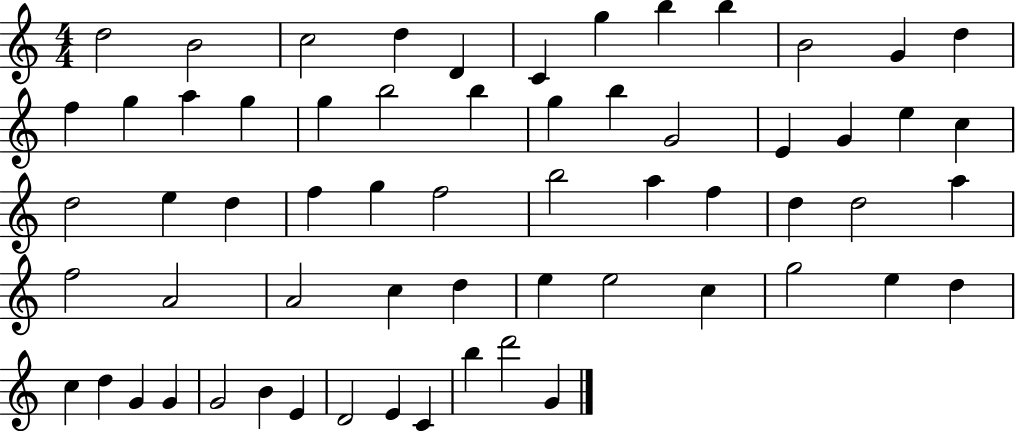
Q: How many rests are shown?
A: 0